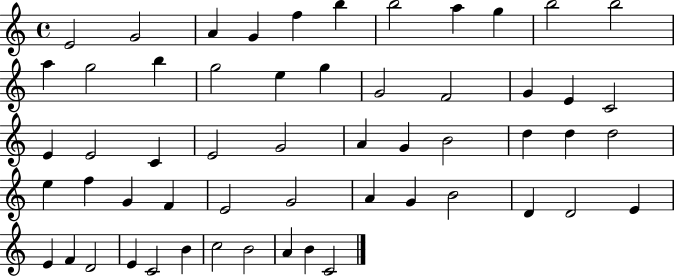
E4/h G4/h A4/q G4/q F5/q B5/q B5/h A5/q G5/q B5/h B5/h A5/q G5/h B5/q G5/h E5/q G5/q G4/h F4/h G4/q E4/q C4/h E4/q E4/h C4/q E4/h G4/h A4/q G4/q B4/h D5/q D5/q D5/h E5/q F5/q G4/q F4/q E4/h G4/h A4/q G4/q B4/h D4/q D4/h E4/q E4/q F4/q D4/h E4/q C4/h B4/q C5/h B4/h A4/q B4/q C4/h